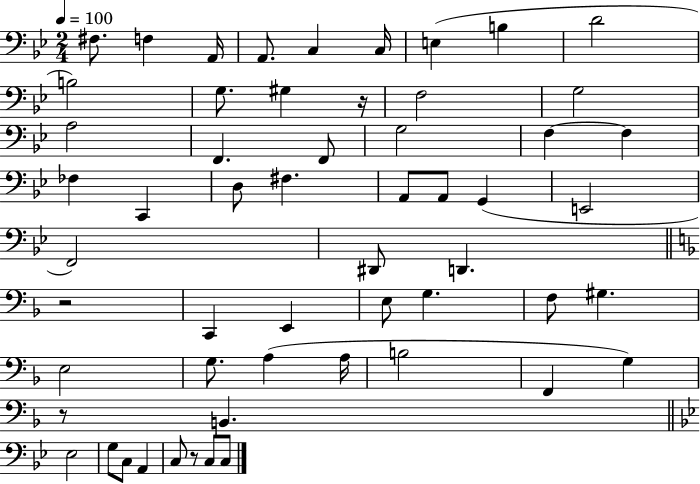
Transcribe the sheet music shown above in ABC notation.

X:1
T:
M:2/4
L:1/8
Q:1/4=100
K:Bb clef=bass
^F,3/2 =F,2 A,,/2 | A,,3/2 C,2 C,/2 | (=E,2 =B,2 | D4 |
=B,4) | G,3/2 ^G,2 z/2 | F,4 | G,4 |
A,4 | F,,3 F,, | G,4 | F,2- F,2 |
_F,2 C,,2 | D, ^F,3 | A,, A,, (G,,2 | =E,,4 |
F,,4) | ^D,, =D,,3 ||
K:F clef=bass
z4 | C,,2 E,,2 | E, G,3 | F, ^G,3 |
E,4 | G,3/2 (A,2 A,/2 | =B,4 | F,,2 G,2) |
z =B,,3 ||
K:Bb clef=bass
E,4 | G, C, A,,2 | C, z C, C, |]